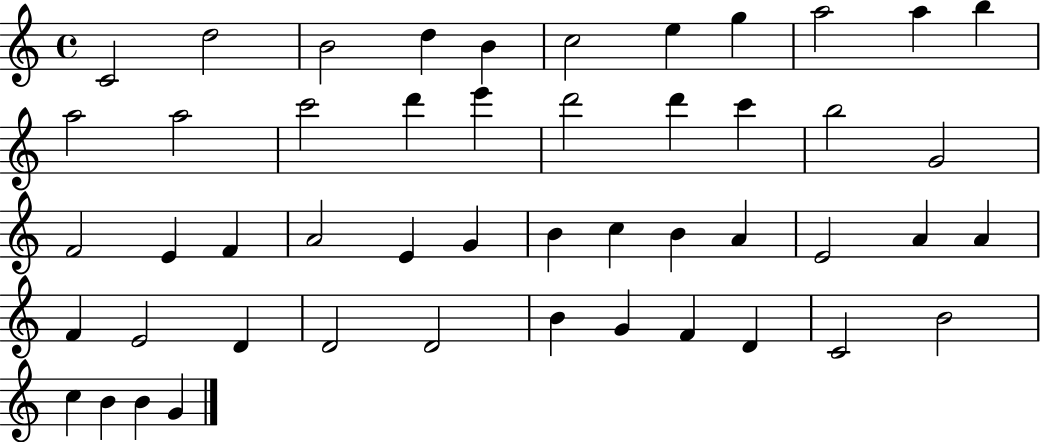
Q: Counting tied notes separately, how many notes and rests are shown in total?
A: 49